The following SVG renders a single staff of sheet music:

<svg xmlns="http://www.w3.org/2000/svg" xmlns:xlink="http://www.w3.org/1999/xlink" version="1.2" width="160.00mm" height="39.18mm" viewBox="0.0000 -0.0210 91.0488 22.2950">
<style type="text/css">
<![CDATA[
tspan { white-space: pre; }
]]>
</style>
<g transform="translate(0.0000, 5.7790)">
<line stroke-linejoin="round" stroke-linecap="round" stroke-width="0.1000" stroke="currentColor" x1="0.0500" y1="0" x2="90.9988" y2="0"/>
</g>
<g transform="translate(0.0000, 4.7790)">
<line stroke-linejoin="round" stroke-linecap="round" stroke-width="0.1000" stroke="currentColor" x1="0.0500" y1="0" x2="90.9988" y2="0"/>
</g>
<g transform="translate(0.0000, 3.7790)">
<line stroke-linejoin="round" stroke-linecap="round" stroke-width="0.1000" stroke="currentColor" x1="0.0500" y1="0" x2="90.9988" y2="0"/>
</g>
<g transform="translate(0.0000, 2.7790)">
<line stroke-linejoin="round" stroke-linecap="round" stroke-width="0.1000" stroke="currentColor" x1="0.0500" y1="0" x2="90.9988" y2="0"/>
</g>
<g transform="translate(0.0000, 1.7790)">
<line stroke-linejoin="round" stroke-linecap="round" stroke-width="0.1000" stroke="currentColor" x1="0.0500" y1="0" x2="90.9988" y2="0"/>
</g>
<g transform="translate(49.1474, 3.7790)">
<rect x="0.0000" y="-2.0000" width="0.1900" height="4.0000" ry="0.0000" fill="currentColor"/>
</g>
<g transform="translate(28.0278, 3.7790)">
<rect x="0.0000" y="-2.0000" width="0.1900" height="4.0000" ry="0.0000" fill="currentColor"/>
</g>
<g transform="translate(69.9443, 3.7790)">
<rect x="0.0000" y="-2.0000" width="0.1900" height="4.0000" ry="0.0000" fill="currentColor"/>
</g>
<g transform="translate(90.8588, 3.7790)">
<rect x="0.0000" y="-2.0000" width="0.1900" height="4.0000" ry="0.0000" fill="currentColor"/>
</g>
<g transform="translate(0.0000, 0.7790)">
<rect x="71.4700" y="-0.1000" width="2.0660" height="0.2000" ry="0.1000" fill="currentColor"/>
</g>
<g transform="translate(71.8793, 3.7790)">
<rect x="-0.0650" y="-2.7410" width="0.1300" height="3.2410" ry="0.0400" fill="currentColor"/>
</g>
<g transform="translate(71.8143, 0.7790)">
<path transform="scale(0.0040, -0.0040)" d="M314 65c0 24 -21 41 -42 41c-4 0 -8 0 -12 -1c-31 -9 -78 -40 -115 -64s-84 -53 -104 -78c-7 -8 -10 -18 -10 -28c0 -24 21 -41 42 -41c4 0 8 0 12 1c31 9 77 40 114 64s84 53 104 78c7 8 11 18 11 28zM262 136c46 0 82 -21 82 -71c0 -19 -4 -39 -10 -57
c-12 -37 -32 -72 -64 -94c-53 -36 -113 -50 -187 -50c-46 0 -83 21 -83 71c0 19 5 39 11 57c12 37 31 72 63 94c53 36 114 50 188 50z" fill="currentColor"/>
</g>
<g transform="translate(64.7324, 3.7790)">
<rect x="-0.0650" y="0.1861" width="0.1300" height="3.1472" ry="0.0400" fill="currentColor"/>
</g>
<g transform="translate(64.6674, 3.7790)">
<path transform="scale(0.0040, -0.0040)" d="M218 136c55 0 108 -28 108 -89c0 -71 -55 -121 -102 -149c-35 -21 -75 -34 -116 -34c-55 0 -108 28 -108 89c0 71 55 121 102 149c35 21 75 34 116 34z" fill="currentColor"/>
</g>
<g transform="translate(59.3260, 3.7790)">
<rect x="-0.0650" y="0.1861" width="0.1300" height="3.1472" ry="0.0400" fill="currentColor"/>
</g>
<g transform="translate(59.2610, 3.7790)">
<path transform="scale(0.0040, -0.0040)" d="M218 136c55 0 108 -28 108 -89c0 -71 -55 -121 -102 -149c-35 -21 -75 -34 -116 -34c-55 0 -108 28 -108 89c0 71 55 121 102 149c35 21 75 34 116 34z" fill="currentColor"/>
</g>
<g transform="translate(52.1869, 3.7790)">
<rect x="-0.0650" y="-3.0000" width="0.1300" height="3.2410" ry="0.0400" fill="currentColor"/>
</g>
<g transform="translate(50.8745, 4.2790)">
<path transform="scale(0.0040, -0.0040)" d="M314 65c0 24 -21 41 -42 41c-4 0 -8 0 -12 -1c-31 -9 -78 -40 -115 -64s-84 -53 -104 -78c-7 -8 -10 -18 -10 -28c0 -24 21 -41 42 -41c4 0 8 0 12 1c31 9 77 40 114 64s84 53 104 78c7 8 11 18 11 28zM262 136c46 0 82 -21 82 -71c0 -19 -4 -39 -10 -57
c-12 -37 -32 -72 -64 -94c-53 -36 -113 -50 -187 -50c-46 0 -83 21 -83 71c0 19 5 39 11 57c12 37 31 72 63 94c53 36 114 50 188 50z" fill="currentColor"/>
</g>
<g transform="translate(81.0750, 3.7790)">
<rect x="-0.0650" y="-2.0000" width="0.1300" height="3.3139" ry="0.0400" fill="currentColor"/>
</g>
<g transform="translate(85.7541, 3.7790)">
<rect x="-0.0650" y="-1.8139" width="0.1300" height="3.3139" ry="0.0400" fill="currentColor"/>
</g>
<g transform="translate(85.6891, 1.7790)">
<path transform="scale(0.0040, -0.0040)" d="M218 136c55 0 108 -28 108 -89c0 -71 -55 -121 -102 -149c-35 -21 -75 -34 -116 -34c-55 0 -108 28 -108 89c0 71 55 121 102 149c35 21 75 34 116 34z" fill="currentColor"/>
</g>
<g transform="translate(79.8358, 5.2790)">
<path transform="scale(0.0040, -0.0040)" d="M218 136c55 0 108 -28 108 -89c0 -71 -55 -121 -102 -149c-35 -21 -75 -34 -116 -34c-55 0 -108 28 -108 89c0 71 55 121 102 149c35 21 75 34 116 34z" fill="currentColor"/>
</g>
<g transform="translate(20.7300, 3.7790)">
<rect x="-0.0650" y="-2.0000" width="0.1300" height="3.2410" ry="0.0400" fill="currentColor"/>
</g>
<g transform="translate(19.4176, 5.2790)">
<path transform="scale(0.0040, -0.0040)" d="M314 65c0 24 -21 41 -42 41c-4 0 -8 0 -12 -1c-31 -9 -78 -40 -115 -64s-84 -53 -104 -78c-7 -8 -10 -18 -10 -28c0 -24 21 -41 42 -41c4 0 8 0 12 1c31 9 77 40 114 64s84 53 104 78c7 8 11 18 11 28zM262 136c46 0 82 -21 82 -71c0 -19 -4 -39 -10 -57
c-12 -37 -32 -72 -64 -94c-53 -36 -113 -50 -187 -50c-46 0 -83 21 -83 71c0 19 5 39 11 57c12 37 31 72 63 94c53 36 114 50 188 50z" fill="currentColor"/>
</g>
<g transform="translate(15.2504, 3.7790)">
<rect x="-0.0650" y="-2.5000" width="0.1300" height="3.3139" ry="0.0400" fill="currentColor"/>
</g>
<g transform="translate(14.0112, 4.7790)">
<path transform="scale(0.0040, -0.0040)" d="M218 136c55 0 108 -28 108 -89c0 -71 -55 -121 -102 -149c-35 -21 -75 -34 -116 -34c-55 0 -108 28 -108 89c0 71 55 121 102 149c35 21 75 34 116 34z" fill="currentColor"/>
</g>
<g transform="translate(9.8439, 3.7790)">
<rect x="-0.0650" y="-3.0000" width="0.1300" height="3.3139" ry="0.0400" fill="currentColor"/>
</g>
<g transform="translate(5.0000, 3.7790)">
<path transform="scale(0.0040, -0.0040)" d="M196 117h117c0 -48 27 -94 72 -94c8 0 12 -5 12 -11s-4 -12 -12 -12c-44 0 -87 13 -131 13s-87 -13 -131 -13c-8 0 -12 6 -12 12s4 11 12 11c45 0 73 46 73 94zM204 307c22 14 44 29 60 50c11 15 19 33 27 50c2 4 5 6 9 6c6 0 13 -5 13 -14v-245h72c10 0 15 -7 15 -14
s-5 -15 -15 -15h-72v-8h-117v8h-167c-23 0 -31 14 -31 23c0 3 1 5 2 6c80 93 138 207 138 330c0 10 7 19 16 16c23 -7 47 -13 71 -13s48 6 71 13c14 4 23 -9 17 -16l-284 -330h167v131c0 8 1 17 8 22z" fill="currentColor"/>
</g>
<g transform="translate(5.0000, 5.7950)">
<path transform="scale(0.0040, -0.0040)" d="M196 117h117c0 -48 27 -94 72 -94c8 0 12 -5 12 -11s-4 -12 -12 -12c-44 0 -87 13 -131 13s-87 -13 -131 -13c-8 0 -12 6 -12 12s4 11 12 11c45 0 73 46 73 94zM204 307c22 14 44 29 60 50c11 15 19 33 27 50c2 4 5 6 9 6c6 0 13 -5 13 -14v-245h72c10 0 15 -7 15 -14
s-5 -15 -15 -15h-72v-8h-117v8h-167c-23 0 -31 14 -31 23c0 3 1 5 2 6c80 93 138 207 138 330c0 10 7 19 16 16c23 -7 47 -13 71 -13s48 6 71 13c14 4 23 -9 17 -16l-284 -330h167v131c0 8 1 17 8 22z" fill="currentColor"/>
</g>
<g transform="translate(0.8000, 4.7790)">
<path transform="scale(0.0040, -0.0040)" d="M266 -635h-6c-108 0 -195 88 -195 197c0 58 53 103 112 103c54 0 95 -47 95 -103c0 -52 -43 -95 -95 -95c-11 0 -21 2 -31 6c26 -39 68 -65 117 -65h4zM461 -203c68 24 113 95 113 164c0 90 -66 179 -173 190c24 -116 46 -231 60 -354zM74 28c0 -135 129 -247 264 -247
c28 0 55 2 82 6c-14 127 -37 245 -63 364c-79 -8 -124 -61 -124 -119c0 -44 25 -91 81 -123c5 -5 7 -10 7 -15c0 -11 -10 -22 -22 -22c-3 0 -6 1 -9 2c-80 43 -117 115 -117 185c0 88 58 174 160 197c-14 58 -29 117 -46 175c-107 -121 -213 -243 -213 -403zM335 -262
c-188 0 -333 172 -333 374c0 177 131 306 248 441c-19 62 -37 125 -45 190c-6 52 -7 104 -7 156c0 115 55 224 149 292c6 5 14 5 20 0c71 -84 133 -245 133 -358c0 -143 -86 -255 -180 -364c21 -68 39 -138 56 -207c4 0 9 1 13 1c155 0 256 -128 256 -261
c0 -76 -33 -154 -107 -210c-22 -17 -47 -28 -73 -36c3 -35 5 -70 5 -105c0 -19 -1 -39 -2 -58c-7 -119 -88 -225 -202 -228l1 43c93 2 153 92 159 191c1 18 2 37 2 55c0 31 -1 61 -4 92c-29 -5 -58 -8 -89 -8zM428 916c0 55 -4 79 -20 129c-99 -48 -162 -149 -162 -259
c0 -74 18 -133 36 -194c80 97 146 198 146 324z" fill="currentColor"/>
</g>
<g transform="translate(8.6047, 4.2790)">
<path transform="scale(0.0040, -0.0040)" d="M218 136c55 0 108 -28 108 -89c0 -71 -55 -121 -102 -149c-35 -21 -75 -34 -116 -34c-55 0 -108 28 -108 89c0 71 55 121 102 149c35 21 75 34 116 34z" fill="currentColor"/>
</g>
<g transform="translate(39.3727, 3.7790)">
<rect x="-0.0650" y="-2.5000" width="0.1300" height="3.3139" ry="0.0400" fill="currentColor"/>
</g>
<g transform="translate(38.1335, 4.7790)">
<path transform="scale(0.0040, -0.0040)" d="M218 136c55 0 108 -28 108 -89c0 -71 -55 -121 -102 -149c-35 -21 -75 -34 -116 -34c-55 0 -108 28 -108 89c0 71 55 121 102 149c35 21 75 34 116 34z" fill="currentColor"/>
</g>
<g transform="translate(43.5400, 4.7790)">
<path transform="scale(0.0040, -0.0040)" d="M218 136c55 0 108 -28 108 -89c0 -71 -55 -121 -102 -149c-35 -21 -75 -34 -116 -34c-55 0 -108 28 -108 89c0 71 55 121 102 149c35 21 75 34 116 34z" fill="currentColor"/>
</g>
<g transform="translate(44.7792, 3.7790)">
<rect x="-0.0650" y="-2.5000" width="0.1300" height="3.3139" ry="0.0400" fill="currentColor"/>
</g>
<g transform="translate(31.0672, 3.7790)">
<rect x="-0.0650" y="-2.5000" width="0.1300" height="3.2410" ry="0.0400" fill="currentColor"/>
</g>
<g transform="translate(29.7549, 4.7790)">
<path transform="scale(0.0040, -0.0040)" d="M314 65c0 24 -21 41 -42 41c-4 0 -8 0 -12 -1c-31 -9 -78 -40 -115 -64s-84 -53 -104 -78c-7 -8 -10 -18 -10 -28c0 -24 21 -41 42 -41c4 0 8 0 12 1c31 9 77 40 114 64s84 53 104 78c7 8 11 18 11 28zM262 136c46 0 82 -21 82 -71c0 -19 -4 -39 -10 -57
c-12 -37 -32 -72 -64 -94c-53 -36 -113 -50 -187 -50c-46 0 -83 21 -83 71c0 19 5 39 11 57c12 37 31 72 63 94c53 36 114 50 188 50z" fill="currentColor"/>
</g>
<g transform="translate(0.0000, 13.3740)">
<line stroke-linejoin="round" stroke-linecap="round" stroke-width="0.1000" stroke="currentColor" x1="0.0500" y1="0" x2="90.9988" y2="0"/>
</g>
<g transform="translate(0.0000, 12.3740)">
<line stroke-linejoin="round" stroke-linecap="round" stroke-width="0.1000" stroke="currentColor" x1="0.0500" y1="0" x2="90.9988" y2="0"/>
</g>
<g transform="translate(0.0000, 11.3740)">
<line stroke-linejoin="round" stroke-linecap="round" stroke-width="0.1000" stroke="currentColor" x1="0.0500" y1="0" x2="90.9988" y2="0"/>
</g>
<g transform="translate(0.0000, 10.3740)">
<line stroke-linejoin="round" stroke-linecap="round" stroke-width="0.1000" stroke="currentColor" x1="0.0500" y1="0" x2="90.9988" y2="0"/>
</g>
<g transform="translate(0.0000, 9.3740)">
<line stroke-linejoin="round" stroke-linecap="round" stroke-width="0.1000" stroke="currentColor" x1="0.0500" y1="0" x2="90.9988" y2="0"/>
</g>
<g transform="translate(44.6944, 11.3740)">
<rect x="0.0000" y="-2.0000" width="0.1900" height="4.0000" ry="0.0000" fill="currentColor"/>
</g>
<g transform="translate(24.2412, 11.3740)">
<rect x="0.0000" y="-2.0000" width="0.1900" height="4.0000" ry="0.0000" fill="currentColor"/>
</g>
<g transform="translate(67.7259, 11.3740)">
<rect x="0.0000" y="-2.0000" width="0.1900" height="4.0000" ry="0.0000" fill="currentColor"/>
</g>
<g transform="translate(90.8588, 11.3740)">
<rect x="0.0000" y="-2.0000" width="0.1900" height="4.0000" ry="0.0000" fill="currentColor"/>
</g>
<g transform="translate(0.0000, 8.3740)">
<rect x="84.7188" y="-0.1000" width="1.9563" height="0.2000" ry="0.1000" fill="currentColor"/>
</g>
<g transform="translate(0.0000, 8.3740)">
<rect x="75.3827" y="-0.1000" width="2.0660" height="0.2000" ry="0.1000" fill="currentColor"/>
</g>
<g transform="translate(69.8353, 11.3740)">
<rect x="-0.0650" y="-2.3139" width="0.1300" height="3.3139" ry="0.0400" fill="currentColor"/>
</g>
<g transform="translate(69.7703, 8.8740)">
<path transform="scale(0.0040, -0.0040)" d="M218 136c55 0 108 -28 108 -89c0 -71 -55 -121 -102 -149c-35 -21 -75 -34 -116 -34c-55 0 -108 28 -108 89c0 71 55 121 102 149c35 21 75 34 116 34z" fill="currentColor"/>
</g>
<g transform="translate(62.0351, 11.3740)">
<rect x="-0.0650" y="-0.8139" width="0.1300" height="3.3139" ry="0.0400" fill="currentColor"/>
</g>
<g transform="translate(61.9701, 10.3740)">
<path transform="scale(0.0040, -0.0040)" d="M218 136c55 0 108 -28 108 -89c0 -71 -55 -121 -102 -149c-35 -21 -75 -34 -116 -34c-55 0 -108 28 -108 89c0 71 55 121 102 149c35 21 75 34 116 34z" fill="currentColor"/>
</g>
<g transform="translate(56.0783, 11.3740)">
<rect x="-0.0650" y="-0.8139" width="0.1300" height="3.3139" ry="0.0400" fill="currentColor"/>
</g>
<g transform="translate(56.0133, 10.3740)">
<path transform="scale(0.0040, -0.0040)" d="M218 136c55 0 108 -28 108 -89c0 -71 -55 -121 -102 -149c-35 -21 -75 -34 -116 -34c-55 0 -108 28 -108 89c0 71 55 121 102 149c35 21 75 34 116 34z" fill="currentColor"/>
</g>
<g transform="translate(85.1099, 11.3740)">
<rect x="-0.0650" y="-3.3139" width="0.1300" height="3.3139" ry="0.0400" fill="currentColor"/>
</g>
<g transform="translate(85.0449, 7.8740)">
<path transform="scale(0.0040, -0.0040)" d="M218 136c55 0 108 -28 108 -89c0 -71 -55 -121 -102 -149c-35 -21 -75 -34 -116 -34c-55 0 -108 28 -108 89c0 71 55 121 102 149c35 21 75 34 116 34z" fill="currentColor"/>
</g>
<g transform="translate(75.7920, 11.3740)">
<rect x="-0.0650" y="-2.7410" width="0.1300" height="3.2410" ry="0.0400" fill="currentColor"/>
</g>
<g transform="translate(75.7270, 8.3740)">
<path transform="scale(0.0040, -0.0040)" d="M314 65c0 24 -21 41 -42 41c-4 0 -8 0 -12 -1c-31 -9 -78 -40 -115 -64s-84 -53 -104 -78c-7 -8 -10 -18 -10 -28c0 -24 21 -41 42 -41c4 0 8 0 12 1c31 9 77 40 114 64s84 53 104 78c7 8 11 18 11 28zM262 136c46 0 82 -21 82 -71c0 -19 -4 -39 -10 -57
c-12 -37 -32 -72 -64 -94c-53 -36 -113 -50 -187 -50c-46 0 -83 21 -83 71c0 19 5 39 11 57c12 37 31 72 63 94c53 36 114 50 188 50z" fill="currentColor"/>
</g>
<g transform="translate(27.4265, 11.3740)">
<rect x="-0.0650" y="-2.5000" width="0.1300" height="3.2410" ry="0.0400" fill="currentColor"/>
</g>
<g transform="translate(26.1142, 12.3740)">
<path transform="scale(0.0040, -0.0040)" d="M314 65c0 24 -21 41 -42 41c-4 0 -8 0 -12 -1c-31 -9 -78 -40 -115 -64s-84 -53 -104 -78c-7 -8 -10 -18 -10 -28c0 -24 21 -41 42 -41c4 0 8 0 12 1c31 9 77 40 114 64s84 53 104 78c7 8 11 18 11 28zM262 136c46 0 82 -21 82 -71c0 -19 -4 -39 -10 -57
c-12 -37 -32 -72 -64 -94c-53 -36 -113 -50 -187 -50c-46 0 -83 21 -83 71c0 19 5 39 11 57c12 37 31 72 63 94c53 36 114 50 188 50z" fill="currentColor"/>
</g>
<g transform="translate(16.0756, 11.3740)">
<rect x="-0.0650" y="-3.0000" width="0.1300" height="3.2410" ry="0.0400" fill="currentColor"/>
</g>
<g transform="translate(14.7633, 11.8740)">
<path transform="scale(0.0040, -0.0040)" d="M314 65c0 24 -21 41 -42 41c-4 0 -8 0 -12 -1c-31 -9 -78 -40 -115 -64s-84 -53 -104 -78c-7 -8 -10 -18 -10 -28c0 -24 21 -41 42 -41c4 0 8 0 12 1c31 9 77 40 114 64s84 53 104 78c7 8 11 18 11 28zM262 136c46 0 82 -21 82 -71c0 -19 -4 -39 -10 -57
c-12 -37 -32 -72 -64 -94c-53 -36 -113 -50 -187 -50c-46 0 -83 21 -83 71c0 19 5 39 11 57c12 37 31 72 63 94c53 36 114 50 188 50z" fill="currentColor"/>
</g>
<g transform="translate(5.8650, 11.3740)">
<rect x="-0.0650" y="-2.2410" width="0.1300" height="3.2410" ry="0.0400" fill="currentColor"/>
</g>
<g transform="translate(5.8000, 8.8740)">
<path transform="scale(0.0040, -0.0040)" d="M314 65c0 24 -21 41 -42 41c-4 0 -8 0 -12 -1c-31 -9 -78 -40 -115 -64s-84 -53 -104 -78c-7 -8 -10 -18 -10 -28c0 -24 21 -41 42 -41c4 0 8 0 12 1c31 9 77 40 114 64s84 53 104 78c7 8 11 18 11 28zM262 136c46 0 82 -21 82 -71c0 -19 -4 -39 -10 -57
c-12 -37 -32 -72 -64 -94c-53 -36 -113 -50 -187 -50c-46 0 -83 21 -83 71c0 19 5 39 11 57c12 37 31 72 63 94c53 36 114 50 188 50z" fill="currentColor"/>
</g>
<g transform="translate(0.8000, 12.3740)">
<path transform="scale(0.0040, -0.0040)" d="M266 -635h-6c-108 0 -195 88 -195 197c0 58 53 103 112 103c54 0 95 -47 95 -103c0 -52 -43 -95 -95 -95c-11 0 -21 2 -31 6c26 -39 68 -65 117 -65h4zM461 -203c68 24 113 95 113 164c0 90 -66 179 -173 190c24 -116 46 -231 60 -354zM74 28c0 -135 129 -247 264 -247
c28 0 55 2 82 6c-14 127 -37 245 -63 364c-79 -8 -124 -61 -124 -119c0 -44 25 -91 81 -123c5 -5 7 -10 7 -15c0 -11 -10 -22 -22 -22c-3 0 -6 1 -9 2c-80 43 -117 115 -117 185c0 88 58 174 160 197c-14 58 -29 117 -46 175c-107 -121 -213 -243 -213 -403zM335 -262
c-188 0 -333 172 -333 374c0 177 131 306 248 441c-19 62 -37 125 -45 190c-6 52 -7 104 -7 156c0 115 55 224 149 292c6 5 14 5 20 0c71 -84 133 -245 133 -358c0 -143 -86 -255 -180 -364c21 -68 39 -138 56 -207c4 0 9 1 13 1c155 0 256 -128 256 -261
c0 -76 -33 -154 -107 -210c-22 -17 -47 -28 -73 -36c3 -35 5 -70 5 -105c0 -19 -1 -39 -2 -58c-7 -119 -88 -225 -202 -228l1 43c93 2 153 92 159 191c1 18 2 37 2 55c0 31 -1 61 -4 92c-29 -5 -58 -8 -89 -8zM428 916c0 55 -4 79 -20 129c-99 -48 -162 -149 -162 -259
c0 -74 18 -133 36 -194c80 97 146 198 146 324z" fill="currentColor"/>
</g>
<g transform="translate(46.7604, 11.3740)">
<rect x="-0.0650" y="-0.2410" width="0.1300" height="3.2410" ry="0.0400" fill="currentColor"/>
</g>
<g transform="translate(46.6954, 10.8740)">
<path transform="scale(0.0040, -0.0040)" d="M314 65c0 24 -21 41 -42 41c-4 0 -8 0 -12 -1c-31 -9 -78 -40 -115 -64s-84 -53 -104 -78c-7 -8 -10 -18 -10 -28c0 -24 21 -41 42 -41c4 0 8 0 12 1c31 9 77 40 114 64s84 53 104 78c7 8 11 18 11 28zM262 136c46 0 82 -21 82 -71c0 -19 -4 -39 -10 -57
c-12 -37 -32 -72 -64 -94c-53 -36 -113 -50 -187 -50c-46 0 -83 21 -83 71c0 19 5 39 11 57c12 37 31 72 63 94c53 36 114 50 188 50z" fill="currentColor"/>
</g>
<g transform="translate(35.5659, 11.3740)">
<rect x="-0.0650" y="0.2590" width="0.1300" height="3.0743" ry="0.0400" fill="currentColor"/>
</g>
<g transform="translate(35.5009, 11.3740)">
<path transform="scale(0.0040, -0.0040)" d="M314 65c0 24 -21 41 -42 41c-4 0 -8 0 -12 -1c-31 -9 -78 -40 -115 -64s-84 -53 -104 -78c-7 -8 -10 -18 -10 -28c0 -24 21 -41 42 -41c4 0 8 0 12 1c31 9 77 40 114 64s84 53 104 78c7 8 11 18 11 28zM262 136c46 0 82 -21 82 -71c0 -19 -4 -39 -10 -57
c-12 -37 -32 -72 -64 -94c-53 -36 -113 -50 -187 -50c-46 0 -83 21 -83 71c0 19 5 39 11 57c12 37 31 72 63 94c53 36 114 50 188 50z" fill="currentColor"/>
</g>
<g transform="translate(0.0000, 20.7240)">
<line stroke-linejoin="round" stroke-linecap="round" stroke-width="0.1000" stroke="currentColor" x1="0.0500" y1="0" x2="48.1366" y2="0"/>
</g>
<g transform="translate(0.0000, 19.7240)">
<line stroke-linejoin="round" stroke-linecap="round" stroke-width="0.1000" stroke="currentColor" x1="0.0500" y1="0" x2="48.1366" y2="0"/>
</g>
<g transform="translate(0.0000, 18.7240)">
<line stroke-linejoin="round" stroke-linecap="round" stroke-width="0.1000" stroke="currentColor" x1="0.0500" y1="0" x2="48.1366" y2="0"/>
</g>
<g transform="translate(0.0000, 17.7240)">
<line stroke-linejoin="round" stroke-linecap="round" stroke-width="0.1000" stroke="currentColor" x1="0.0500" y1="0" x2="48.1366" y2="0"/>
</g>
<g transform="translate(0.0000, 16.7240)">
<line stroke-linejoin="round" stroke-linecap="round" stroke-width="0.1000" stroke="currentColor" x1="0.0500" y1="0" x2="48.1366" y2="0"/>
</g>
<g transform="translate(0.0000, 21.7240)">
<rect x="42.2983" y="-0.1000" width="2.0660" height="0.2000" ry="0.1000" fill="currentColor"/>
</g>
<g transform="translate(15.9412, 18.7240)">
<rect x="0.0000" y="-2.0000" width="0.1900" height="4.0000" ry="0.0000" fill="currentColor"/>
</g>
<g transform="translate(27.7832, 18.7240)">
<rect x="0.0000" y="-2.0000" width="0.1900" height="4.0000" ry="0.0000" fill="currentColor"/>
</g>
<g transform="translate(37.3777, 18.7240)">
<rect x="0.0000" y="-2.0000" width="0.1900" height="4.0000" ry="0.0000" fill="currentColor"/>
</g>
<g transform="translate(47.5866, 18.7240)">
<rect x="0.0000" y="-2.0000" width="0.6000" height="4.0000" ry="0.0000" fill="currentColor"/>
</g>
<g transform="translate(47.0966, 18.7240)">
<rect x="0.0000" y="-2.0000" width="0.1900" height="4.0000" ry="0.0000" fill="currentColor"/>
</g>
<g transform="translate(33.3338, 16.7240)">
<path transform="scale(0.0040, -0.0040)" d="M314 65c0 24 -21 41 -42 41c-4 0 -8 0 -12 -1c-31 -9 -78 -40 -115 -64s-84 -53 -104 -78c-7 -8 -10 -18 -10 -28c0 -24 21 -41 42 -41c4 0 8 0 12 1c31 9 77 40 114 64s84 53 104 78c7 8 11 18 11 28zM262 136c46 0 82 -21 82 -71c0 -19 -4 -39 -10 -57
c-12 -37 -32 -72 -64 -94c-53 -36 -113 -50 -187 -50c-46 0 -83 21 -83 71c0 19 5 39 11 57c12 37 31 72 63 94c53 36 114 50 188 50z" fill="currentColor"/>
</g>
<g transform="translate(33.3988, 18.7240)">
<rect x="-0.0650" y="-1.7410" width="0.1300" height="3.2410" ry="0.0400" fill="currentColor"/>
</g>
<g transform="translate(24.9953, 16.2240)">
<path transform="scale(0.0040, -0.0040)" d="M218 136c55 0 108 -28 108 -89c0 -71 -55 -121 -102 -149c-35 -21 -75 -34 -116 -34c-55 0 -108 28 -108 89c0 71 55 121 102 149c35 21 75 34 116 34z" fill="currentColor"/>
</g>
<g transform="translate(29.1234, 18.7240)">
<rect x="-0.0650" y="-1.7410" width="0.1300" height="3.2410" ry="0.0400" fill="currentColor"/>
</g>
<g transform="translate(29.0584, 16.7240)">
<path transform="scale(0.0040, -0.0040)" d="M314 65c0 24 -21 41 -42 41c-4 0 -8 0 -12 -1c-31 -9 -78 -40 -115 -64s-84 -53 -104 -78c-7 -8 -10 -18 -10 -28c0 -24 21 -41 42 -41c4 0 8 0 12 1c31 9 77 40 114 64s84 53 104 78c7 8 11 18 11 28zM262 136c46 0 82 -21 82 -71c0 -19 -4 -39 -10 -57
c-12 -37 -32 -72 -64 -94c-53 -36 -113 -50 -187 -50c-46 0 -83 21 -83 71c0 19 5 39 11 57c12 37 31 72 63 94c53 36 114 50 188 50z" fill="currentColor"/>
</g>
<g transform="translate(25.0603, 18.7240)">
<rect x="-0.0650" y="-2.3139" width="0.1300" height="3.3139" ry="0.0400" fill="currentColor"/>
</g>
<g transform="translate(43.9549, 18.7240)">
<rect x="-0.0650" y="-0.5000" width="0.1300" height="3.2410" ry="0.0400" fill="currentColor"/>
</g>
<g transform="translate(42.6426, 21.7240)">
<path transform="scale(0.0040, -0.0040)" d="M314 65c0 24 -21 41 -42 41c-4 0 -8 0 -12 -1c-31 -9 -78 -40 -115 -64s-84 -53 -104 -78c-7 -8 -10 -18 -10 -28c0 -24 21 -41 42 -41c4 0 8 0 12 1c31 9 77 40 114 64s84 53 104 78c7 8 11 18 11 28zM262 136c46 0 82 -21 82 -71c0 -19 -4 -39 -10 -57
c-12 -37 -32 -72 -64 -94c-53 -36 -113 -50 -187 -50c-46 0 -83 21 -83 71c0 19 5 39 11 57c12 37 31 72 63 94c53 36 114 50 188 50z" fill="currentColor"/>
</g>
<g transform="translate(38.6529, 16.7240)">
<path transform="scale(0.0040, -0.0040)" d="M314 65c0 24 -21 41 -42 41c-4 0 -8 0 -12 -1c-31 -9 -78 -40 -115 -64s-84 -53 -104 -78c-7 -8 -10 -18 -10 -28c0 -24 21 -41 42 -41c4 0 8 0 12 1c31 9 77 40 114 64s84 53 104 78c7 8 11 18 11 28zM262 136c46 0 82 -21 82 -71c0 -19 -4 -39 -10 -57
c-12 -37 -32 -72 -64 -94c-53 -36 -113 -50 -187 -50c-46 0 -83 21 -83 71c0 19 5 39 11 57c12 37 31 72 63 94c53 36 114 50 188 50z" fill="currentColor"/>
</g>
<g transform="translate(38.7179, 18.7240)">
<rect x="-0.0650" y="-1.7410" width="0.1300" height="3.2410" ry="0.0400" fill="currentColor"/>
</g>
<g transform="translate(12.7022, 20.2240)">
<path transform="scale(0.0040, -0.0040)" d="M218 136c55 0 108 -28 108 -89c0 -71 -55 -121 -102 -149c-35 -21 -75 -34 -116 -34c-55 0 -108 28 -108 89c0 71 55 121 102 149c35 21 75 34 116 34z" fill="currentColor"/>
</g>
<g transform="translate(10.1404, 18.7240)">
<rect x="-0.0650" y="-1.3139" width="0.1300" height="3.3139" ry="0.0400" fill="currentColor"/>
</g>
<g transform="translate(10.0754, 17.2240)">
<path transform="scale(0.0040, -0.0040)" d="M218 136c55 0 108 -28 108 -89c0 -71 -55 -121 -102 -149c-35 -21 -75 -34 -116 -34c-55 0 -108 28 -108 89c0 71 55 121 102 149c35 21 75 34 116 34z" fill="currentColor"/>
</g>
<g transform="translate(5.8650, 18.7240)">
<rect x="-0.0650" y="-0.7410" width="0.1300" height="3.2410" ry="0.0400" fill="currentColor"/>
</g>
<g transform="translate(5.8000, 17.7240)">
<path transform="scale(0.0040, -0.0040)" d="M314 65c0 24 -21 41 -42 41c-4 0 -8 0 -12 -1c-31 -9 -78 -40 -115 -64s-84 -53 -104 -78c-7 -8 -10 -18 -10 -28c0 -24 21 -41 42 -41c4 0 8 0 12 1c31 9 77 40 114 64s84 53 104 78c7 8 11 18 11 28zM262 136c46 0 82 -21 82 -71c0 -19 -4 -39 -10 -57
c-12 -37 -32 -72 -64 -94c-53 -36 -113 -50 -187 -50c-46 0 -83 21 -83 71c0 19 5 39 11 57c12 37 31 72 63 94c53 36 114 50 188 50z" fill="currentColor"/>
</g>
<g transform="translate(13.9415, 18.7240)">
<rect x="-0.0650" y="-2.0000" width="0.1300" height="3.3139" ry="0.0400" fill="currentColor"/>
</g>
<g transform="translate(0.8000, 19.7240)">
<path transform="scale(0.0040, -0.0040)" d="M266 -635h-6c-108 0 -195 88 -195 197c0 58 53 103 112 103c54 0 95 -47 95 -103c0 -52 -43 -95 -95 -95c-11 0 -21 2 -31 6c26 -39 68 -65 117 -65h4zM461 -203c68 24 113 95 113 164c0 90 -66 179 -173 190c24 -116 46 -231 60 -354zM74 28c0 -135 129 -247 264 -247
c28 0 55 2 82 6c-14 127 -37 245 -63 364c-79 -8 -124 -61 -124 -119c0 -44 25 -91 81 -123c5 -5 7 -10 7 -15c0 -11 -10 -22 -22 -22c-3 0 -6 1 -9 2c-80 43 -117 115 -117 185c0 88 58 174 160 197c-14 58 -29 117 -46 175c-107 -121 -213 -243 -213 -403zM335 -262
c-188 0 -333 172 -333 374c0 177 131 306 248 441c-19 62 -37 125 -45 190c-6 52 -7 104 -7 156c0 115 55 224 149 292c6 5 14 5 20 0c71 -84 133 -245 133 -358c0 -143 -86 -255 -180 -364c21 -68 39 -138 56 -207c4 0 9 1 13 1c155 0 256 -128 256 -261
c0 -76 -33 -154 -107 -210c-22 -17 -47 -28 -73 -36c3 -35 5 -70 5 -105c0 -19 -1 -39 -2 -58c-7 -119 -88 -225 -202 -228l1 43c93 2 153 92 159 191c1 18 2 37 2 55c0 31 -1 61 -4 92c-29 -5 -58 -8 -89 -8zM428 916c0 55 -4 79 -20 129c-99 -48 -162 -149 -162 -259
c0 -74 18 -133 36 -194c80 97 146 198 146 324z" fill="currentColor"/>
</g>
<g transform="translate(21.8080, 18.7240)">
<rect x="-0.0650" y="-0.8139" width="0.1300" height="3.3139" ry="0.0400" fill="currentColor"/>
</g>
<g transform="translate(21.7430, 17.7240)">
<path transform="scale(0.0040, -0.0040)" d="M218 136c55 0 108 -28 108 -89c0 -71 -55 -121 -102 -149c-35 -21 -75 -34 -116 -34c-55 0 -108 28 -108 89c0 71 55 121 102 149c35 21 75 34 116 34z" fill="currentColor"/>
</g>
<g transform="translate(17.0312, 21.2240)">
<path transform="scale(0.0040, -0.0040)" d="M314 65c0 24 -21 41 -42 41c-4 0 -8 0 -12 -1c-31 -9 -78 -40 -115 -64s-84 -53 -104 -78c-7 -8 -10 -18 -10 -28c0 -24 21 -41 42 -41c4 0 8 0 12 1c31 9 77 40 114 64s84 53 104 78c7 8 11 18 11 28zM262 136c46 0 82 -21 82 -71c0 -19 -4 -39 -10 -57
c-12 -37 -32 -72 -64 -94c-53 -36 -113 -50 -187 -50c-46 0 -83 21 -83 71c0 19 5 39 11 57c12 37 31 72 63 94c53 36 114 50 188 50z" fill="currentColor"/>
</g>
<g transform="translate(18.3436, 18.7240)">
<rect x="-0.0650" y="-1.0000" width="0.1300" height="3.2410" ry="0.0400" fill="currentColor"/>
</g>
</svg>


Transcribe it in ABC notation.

X:1
T:
M:4/4
L:1/8
K:C
A2 G2 F4 | G4 G2 G2 | A4 B2 B2 | a4 F2 f2 |
g4 A4 | G4 B4 | c4 d2 d2 | g2 a4 b2 |
d4 e2 F2 | D4 d2 g2 | f4 f4 | f4 C4 |]